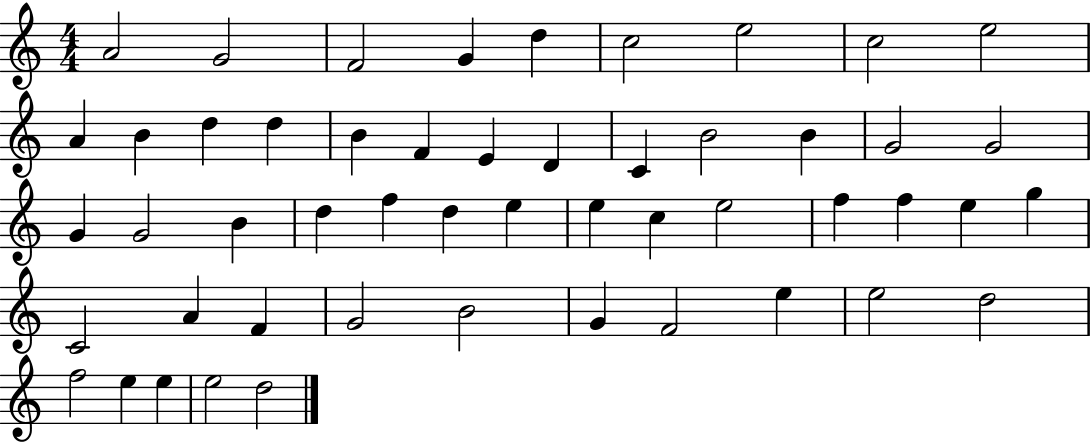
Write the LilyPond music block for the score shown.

{
  \clef treble
  \numericTimeSignature
  \time 4/4
  \key c \major
  a'2 g'2 | f'2 g'4 d''4 | c''2 e''2 | c''2 e''2 | \break a'4 b'4 d''4 d''4 | b'4 f'4 e'4 d'4 | c'4 b'2 b'4 | g'2 g'2 | \break g'4 g'2 b'4 | d''4 f''4 d''4 e''4 | e''4 c''4 e''2 | f''4 f''4 e''4 g''4 | \break c'2 a'4 f'4 | g'2 b'2 | g'4 f'2 e''4 | e''2 d''2 | \break f''2 e''4 e''4 | e''2 d''2 | \bar "|."
}